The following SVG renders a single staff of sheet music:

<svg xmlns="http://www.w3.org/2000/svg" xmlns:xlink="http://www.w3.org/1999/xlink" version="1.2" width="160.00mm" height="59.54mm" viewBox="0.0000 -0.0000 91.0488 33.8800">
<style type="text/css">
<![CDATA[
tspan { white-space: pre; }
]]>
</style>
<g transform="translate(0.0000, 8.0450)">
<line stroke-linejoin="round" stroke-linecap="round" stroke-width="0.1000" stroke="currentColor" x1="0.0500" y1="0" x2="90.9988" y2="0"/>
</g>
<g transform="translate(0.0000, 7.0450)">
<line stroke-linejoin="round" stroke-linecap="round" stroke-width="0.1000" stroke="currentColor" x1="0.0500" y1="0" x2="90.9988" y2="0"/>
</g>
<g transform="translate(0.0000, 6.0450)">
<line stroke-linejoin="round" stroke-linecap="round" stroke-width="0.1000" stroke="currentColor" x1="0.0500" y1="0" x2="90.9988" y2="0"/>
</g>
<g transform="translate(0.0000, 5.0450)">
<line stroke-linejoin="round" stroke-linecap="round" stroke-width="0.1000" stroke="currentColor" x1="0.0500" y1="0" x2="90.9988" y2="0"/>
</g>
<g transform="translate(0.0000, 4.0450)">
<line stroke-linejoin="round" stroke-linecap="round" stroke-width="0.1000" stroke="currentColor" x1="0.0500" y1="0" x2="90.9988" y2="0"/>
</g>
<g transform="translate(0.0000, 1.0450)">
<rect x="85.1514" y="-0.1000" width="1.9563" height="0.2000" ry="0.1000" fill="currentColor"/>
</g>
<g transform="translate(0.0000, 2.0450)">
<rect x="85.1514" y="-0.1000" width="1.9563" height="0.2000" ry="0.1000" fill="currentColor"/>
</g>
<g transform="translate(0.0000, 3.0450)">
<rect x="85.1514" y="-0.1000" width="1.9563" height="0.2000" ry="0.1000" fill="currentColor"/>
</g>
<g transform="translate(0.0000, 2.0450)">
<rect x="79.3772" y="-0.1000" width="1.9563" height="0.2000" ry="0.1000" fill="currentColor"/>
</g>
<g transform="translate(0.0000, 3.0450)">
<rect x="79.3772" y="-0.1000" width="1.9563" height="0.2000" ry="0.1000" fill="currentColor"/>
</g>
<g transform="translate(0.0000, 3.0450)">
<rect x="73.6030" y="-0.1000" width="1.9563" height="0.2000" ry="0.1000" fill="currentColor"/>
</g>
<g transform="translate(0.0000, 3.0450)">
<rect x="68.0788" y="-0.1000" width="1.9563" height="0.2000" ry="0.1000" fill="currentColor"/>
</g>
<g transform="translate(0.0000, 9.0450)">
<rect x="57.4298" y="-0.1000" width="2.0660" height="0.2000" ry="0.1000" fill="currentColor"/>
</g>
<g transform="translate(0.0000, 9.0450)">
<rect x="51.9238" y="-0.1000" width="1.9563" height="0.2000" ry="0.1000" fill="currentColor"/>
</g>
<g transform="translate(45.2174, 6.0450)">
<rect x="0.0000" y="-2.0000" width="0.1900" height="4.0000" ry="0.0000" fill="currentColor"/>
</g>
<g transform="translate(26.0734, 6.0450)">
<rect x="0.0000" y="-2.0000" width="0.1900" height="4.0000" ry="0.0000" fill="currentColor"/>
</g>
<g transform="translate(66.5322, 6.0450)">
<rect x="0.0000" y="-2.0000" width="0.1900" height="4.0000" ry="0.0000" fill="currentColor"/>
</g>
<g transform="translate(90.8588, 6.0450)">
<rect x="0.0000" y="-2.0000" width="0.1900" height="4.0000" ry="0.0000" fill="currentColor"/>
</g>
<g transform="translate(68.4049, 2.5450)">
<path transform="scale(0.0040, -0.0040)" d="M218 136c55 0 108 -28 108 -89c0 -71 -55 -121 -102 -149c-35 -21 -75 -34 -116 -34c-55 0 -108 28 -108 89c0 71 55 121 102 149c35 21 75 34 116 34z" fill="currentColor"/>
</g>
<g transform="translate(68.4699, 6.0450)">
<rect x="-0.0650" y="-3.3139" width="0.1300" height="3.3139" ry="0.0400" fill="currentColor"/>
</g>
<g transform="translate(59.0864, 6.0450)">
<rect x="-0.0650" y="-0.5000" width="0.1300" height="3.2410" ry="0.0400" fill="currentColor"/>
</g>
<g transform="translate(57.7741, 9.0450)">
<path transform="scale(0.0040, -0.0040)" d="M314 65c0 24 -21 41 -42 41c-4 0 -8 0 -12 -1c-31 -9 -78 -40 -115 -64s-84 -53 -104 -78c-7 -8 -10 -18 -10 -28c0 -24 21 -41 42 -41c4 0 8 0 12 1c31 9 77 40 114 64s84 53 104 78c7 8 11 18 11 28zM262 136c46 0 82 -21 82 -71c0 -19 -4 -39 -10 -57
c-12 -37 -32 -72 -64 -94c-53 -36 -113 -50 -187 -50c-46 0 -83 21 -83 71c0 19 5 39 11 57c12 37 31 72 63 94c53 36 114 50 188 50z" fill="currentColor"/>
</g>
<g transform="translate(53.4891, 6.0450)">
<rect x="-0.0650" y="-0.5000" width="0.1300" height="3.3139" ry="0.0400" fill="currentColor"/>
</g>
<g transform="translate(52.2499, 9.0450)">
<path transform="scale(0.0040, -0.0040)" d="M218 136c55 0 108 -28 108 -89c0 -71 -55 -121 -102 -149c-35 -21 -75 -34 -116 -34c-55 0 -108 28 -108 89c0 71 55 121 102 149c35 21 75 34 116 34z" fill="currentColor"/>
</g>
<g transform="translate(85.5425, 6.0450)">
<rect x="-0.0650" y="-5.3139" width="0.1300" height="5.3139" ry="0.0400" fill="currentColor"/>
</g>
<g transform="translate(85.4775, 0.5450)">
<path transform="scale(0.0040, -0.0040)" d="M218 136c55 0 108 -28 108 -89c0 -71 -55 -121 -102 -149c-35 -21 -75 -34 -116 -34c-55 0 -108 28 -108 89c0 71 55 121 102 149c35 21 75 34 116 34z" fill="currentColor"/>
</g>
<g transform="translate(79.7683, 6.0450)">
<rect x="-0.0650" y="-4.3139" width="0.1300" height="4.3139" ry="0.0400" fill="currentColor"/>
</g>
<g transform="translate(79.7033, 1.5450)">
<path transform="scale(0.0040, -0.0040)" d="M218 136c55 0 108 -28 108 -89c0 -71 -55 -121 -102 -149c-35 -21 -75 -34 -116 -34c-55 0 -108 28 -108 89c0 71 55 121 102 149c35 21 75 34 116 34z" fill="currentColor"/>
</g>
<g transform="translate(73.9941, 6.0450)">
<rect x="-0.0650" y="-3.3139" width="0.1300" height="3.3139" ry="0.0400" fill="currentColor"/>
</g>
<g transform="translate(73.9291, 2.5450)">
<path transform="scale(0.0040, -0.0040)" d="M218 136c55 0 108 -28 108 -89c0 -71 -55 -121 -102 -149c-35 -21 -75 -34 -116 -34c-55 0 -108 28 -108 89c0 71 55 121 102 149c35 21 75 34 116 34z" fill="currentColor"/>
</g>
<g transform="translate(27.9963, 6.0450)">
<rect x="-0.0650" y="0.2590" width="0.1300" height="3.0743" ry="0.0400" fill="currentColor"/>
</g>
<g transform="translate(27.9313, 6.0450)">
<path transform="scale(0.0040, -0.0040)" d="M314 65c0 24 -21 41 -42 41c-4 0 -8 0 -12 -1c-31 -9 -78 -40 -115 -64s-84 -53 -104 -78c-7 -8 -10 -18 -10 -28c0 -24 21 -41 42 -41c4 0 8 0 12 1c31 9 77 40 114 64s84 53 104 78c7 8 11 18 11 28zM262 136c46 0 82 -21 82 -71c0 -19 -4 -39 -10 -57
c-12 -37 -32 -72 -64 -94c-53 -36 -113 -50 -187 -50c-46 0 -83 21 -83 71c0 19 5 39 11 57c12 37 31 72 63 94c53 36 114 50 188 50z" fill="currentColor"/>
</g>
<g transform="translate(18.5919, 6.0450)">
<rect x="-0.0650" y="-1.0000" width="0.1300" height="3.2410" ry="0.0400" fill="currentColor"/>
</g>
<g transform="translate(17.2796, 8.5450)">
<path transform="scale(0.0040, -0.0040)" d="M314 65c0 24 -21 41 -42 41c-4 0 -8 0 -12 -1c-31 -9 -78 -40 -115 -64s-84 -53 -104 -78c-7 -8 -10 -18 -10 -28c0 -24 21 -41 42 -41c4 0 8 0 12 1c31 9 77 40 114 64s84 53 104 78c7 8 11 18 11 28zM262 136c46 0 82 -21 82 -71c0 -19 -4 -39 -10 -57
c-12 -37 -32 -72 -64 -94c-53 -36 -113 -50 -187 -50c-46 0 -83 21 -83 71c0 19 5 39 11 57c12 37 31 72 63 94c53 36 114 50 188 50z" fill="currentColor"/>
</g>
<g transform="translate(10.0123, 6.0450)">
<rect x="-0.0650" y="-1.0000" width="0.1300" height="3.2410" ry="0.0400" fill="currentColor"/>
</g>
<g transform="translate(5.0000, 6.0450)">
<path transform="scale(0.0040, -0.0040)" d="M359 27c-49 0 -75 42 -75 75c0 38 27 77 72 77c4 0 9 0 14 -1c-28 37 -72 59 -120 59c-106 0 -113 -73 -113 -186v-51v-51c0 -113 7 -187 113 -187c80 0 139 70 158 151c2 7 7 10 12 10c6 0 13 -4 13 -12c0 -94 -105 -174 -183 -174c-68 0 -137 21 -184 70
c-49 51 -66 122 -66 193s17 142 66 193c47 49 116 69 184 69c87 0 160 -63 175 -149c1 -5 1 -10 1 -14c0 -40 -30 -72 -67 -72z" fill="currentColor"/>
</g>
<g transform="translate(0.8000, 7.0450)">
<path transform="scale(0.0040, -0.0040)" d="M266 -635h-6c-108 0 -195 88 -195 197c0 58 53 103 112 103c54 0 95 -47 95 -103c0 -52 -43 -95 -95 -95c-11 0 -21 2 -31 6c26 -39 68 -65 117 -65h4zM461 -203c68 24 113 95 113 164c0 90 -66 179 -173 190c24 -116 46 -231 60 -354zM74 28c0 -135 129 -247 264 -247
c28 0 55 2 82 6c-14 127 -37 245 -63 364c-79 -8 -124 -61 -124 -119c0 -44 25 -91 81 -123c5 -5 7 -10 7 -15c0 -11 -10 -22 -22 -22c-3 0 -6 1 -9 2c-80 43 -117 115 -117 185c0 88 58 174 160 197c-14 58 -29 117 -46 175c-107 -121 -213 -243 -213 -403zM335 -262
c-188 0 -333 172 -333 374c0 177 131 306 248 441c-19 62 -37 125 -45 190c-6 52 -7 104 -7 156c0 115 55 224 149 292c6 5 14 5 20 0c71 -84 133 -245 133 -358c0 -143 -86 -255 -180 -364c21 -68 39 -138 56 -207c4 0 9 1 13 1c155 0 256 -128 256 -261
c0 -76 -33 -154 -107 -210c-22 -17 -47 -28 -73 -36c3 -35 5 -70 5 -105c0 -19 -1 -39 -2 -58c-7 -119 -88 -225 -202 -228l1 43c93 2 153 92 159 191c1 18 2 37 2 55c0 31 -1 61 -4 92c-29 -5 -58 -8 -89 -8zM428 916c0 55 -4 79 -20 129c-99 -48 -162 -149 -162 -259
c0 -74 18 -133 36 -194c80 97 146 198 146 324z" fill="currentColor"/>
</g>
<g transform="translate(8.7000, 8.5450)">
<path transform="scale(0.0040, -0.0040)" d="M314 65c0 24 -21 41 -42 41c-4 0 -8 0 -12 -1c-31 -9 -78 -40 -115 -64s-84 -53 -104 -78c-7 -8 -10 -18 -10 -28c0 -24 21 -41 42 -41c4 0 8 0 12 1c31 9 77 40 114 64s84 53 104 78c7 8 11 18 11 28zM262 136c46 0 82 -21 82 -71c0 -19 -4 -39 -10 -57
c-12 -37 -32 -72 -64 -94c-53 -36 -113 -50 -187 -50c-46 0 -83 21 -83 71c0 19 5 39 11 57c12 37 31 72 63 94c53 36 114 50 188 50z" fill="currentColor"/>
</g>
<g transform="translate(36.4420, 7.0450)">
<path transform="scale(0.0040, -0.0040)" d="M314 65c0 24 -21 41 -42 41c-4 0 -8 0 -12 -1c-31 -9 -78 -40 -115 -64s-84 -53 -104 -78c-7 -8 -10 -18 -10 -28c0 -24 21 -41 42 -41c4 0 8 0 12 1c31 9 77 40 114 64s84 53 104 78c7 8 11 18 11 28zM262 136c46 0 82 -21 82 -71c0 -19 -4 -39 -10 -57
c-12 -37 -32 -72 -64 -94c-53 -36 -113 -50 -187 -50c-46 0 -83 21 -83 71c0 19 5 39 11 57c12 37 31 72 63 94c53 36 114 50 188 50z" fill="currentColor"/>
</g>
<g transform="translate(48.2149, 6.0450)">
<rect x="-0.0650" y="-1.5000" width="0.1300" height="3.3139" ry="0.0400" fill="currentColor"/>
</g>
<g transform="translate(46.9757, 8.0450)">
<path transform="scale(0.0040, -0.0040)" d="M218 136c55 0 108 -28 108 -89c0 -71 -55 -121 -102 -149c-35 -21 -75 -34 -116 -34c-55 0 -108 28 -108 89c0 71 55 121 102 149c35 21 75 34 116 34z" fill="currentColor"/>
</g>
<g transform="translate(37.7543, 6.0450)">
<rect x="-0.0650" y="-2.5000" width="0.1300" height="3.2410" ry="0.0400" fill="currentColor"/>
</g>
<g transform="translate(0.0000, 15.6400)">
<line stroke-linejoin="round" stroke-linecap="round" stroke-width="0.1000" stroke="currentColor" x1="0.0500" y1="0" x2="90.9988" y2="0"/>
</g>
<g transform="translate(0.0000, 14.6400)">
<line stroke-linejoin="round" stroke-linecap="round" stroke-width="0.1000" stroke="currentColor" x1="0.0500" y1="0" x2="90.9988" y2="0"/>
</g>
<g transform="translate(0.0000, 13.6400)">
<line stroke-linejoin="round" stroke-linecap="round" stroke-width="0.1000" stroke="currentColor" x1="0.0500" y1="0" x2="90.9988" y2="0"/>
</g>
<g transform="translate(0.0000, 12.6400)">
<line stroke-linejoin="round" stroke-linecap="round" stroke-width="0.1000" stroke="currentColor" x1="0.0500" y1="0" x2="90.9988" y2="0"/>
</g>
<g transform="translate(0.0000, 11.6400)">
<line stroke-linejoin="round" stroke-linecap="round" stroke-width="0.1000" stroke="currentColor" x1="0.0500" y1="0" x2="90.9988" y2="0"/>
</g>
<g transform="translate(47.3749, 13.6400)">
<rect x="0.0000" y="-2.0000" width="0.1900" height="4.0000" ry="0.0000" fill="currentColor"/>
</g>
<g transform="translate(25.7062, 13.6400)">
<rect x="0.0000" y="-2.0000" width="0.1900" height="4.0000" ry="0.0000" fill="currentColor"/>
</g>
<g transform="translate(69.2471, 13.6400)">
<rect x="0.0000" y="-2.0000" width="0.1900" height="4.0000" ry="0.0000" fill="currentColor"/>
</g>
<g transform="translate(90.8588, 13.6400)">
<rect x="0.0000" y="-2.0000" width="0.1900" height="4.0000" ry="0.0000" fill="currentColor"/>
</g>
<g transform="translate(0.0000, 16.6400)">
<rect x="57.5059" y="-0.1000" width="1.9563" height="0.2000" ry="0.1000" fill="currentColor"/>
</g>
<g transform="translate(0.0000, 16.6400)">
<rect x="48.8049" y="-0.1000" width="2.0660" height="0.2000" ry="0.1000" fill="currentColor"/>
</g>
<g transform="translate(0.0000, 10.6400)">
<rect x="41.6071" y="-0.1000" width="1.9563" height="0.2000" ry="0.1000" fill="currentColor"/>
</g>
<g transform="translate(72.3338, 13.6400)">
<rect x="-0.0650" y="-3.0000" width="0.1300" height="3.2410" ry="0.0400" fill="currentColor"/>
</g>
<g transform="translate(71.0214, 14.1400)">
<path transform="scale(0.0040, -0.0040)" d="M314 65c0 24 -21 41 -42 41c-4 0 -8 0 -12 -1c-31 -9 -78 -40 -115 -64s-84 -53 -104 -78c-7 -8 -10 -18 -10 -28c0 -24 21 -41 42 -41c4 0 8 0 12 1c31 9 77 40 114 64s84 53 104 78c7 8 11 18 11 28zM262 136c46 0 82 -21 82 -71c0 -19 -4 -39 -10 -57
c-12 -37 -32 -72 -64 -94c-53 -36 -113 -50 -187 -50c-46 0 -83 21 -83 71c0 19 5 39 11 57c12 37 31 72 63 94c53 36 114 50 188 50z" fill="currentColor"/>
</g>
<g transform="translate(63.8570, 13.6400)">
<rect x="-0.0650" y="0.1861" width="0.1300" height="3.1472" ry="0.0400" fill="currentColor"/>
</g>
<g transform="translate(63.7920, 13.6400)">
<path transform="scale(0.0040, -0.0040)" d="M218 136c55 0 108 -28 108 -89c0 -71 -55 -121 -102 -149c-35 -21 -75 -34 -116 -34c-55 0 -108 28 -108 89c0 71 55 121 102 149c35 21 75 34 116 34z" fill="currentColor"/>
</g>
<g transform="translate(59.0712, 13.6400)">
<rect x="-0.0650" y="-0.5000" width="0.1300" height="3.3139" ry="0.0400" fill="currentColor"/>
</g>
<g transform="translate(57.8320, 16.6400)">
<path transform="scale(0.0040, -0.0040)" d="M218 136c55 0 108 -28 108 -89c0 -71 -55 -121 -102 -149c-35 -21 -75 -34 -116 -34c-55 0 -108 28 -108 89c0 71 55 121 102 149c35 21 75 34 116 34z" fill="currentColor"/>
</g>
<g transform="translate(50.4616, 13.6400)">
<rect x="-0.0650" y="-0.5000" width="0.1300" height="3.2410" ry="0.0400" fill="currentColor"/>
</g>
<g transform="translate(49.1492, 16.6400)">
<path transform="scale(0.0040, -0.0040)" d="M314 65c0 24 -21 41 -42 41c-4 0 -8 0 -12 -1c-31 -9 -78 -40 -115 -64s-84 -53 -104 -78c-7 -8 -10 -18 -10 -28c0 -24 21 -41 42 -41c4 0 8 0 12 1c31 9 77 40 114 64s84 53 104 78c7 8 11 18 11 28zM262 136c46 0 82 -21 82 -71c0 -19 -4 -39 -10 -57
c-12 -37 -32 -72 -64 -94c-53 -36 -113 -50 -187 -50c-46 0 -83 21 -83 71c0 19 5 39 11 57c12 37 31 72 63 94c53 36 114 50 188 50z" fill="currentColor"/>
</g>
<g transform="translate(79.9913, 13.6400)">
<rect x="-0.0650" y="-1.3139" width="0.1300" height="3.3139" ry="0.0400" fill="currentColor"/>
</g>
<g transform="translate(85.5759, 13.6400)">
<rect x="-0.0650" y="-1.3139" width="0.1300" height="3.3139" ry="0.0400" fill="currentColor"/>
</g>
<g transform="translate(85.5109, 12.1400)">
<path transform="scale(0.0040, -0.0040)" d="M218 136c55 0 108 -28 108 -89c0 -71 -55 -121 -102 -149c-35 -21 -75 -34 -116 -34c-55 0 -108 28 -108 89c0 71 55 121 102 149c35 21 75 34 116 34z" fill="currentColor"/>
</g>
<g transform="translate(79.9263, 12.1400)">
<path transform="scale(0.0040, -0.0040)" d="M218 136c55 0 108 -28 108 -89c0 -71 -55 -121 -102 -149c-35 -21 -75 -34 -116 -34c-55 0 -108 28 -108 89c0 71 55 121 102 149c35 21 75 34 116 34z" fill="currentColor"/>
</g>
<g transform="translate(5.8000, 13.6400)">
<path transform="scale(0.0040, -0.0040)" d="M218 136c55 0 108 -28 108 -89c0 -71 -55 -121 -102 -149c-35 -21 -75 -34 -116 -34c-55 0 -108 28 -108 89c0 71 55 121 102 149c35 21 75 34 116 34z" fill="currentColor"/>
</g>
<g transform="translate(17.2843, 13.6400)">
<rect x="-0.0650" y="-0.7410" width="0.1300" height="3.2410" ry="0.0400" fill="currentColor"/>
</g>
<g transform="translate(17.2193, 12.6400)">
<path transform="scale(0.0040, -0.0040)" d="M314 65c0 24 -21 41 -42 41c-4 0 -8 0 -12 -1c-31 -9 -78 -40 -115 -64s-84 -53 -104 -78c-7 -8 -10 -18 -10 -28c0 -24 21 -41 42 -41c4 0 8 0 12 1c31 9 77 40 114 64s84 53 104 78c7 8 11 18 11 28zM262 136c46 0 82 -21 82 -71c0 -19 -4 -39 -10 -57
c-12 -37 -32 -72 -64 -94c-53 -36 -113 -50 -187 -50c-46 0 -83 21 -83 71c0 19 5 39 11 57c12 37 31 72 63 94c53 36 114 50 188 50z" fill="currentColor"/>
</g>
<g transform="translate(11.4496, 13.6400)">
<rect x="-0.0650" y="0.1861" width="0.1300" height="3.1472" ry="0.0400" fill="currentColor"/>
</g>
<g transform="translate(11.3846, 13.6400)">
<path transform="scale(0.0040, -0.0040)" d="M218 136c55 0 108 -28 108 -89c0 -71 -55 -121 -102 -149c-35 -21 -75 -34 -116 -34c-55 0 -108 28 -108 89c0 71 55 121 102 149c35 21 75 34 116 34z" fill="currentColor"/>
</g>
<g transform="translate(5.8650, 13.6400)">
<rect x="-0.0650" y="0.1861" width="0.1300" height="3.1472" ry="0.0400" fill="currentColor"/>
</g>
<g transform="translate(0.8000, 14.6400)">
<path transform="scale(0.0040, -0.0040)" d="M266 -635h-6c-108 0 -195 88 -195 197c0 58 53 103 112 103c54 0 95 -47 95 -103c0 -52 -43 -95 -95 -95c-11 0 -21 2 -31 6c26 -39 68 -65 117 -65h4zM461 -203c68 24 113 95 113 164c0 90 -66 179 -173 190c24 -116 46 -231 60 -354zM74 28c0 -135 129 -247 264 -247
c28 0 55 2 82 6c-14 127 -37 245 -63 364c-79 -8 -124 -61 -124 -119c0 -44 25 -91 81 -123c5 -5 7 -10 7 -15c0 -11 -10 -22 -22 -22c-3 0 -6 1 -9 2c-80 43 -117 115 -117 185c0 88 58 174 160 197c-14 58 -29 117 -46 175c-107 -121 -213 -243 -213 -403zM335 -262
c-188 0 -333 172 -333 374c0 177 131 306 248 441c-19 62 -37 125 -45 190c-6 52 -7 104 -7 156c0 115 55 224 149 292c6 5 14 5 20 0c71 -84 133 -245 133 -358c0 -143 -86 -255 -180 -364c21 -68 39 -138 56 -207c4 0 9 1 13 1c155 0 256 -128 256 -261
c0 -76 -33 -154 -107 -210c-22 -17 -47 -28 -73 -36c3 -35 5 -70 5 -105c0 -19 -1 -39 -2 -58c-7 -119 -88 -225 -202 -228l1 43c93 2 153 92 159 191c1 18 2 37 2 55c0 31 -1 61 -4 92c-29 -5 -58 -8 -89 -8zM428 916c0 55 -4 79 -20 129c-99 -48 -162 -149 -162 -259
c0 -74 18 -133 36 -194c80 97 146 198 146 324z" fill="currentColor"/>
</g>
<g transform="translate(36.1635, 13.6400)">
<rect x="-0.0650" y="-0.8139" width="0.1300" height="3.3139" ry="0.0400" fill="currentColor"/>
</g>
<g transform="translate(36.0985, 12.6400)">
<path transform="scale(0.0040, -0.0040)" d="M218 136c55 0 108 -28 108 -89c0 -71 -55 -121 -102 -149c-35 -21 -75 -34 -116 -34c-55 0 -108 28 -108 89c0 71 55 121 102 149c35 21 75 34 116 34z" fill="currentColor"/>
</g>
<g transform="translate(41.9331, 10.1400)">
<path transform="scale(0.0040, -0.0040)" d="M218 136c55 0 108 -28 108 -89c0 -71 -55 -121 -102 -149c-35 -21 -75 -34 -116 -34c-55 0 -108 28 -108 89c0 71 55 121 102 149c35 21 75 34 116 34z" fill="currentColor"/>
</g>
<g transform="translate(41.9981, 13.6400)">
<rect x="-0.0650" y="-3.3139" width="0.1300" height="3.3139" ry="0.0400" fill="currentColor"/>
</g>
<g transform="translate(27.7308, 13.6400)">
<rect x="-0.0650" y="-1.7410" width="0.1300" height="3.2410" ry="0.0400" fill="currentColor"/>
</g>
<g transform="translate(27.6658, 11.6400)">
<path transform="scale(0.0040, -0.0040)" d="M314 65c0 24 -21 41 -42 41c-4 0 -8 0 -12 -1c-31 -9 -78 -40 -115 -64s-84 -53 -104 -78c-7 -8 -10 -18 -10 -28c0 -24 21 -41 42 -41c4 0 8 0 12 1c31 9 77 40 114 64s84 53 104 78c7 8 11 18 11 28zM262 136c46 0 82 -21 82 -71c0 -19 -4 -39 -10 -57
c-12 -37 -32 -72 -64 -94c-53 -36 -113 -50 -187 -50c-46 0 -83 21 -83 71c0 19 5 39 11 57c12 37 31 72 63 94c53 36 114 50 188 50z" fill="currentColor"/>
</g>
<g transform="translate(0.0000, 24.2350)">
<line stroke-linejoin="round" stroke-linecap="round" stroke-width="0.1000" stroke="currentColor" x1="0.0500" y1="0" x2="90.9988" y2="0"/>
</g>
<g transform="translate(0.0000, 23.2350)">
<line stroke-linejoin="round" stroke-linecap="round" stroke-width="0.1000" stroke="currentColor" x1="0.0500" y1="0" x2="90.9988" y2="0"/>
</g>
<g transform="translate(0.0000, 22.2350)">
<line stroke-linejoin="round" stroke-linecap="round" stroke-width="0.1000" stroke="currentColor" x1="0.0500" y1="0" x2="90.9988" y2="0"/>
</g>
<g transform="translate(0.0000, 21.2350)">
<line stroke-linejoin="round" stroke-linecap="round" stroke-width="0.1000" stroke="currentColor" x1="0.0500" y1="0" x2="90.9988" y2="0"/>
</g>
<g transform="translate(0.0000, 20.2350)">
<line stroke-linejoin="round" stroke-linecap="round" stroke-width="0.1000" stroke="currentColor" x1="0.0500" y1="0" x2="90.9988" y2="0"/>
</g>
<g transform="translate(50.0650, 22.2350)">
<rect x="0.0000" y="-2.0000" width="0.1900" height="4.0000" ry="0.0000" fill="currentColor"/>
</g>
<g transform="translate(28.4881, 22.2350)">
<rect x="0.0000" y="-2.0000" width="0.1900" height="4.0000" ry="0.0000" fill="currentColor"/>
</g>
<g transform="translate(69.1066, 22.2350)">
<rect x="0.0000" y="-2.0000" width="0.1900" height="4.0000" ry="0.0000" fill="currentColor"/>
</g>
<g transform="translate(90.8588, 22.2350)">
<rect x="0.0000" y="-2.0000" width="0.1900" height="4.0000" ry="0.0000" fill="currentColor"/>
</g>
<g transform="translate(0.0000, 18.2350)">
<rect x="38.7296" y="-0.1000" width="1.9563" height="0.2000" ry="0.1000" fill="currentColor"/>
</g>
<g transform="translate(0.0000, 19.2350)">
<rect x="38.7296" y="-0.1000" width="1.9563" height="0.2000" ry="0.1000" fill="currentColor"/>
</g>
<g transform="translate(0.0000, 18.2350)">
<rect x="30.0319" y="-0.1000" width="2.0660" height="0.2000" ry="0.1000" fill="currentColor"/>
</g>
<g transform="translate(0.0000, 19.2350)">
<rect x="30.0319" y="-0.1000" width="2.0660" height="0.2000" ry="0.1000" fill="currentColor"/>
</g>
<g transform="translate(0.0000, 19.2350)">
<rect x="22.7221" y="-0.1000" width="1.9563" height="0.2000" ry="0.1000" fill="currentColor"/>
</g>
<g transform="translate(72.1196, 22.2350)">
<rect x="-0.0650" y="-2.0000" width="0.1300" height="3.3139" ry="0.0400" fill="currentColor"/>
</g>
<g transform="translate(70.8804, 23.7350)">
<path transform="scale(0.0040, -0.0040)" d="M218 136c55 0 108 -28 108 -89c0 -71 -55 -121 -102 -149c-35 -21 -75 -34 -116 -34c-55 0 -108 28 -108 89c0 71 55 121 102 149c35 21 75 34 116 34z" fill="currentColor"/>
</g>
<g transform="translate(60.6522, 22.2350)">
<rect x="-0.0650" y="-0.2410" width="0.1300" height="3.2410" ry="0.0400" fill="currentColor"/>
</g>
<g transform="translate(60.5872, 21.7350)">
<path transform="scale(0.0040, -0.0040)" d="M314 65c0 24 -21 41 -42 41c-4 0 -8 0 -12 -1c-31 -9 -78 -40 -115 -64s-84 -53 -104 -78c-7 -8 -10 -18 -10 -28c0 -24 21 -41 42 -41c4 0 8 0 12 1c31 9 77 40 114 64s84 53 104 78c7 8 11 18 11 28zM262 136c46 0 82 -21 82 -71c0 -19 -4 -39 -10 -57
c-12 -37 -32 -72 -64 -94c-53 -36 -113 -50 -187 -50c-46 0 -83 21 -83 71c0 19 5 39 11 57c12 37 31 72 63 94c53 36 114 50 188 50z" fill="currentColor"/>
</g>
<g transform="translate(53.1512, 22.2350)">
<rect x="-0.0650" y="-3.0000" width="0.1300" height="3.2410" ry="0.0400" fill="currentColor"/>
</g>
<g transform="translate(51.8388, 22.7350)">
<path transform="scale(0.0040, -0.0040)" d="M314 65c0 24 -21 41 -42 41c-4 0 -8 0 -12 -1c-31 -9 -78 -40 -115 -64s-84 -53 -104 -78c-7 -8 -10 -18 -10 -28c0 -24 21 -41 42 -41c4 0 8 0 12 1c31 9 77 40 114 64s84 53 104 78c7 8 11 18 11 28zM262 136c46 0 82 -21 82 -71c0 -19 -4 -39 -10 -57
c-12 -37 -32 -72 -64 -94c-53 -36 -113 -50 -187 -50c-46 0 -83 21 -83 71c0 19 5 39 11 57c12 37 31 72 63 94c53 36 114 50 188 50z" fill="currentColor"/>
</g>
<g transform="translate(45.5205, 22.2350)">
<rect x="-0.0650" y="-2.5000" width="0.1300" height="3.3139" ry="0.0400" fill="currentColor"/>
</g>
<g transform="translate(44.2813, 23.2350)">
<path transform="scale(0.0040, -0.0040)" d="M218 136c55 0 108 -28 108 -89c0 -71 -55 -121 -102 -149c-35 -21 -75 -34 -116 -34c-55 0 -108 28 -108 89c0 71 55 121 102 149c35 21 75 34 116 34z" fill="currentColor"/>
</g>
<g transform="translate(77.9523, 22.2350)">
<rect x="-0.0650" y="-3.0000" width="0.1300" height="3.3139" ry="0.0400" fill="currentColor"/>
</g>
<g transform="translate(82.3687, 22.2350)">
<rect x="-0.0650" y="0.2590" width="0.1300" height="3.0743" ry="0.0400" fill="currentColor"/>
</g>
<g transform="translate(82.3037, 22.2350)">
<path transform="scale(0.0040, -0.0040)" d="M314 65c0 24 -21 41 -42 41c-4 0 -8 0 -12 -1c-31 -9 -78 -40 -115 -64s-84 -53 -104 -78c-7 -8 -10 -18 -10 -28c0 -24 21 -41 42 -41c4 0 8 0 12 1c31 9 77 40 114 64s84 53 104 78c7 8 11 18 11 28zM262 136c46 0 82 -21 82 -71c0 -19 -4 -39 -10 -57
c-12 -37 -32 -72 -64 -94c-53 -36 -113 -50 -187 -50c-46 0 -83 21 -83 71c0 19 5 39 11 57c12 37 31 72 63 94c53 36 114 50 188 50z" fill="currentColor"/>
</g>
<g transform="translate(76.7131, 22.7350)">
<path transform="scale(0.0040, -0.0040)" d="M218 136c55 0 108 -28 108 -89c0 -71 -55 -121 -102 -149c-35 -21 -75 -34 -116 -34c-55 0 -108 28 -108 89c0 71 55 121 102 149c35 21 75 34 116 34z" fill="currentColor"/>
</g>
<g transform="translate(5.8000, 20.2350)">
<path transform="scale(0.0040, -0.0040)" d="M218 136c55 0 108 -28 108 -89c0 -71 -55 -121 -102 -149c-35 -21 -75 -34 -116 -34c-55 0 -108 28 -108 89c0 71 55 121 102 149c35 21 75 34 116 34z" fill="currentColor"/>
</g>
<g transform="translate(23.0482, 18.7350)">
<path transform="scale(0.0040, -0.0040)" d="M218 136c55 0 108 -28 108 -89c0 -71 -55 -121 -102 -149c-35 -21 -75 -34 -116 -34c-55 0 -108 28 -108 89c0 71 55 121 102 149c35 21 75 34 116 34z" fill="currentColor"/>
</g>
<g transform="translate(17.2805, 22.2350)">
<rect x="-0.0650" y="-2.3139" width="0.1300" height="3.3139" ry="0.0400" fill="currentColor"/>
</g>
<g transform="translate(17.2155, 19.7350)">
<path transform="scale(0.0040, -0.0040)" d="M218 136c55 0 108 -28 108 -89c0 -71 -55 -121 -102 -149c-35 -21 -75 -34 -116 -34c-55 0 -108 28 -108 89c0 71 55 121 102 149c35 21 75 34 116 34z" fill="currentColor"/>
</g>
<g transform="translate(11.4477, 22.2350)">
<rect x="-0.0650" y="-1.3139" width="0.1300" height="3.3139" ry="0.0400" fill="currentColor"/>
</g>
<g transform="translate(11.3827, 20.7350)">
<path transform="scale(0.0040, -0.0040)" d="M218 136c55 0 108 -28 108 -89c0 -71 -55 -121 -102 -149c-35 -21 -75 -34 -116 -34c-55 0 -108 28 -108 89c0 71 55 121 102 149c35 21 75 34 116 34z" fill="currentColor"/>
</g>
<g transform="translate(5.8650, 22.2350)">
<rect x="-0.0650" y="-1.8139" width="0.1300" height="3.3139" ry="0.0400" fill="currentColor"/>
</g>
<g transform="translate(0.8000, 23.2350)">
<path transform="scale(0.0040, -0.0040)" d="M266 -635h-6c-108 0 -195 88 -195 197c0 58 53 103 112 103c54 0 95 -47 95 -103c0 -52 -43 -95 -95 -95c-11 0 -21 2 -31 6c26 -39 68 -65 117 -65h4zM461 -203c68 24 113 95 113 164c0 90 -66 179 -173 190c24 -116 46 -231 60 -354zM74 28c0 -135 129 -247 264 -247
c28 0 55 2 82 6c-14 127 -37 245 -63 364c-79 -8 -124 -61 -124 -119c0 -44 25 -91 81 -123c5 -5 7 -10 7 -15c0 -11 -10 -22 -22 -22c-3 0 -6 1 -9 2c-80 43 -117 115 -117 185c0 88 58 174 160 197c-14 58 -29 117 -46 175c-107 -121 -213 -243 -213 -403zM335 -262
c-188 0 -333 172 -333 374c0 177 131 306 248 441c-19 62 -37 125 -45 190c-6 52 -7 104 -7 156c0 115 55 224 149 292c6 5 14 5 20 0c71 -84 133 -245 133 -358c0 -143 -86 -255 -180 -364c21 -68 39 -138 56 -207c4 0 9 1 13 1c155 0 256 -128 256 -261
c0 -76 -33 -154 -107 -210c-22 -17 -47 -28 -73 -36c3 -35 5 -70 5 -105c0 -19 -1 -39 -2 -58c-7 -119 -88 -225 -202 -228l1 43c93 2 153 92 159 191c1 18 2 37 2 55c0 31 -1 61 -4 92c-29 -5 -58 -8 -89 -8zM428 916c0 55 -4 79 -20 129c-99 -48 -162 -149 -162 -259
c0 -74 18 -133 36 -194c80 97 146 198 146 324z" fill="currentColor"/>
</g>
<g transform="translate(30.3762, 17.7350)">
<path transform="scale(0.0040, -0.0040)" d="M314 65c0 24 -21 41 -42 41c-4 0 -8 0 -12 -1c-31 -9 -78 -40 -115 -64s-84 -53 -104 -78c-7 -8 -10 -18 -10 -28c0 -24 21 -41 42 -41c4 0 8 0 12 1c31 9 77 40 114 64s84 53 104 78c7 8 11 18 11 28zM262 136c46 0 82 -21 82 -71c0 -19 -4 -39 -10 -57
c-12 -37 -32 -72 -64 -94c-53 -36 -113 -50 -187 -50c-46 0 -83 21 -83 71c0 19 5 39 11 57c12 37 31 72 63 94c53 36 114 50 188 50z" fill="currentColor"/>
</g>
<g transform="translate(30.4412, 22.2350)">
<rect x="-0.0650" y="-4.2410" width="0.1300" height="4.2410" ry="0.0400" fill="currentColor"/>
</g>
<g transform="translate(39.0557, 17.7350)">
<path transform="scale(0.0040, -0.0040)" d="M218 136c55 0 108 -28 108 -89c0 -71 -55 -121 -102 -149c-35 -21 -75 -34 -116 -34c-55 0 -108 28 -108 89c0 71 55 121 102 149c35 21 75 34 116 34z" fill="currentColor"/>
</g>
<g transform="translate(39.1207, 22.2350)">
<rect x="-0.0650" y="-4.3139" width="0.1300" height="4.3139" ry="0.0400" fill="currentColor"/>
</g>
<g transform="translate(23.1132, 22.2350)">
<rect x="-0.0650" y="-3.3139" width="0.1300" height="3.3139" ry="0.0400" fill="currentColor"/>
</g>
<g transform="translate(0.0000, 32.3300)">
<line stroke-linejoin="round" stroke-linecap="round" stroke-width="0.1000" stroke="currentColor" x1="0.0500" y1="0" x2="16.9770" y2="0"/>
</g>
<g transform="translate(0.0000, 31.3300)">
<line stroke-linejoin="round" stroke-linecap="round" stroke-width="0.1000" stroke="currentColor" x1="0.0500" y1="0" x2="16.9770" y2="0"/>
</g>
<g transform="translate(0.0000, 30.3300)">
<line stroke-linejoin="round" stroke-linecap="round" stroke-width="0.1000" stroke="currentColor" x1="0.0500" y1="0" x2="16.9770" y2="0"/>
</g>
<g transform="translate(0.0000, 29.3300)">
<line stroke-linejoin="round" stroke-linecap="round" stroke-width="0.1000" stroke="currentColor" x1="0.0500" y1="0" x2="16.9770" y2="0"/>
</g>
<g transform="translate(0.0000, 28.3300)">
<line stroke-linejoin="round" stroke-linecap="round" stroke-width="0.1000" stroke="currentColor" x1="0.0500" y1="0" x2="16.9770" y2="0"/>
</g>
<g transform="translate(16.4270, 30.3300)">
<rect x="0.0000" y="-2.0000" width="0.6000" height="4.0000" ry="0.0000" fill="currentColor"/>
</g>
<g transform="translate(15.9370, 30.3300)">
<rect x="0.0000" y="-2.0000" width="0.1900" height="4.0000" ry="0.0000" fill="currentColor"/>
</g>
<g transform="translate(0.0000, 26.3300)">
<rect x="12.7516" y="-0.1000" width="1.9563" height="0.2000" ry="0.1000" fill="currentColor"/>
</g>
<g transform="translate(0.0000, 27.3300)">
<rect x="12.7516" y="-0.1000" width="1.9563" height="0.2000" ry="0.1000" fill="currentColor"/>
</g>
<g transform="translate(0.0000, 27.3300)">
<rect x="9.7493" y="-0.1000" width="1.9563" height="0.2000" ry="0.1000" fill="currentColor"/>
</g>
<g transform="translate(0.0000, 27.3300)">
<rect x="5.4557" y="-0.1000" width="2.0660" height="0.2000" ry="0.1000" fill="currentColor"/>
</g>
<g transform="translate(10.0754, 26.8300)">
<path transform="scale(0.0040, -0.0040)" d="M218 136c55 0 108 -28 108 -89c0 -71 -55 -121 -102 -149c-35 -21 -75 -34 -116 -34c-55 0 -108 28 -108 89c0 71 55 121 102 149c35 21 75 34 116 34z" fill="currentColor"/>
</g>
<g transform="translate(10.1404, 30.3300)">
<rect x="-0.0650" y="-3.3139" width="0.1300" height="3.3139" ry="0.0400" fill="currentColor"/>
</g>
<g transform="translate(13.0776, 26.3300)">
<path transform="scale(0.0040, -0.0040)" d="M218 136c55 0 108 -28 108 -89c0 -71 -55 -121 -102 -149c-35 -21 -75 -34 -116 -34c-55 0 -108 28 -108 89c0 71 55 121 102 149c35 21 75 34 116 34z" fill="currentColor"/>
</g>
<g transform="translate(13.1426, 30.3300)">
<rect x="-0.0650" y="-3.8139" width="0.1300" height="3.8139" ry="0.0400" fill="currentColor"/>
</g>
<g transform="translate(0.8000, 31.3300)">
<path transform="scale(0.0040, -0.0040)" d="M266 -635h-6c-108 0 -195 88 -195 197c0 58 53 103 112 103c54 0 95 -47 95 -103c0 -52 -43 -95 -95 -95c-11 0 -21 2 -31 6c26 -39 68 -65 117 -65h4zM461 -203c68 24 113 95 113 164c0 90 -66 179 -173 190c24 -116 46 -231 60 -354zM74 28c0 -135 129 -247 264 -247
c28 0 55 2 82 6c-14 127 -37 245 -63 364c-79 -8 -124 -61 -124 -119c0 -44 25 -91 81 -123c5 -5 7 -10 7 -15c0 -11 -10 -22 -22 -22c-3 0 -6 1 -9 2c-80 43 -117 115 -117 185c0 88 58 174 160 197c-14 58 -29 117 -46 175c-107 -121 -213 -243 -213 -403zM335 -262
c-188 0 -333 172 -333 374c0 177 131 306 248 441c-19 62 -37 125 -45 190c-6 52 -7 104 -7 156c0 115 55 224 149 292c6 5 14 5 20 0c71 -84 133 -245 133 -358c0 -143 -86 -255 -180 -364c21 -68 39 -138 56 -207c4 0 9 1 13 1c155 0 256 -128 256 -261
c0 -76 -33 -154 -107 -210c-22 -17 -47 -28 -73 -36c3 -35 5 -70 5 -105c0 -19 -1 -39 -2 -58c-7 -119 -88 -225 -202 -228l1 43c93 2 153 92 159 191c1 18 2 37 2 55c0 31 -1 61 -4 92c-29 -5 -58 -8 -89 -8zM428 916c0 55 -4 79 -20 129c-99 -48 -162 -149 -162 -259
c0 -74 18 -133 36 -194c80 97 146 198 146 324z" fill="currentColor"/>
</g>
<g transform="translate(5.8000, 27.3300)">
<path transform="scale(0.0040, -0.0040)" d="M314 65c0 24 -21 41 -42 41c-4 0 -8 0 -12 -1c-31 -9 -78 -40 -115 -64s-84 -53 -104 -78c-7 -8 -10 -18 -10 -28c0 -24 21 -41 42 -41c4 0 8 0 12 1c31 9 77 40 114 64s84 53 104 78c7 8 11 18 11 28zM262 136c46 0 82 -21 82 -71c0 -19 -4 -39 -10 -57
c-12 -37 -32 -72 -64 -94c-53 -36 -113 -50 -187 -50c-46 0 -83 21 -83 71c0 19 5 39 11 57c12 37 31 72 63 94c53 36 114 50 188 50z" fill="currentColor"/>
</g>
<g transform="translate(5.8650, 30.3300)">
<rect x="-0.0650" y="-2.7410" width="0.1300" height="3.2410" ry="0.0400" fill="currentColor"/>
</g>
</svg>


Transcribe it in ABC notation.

X:1
T:
M:C
L:1/8
K:C
D4 D4 | B4 G4 | E2 C2 C4 | b2 b2 d'2 f'2 |
B2 B2 d4 | f4 d2 b2 | C4 C2 B2 | A4 e2 e2 |
f2 e2 g2 b2 | d'4 d'2 G2 | A4 c4 | F2 A2 B4 |
a4 b2 c'2 |]